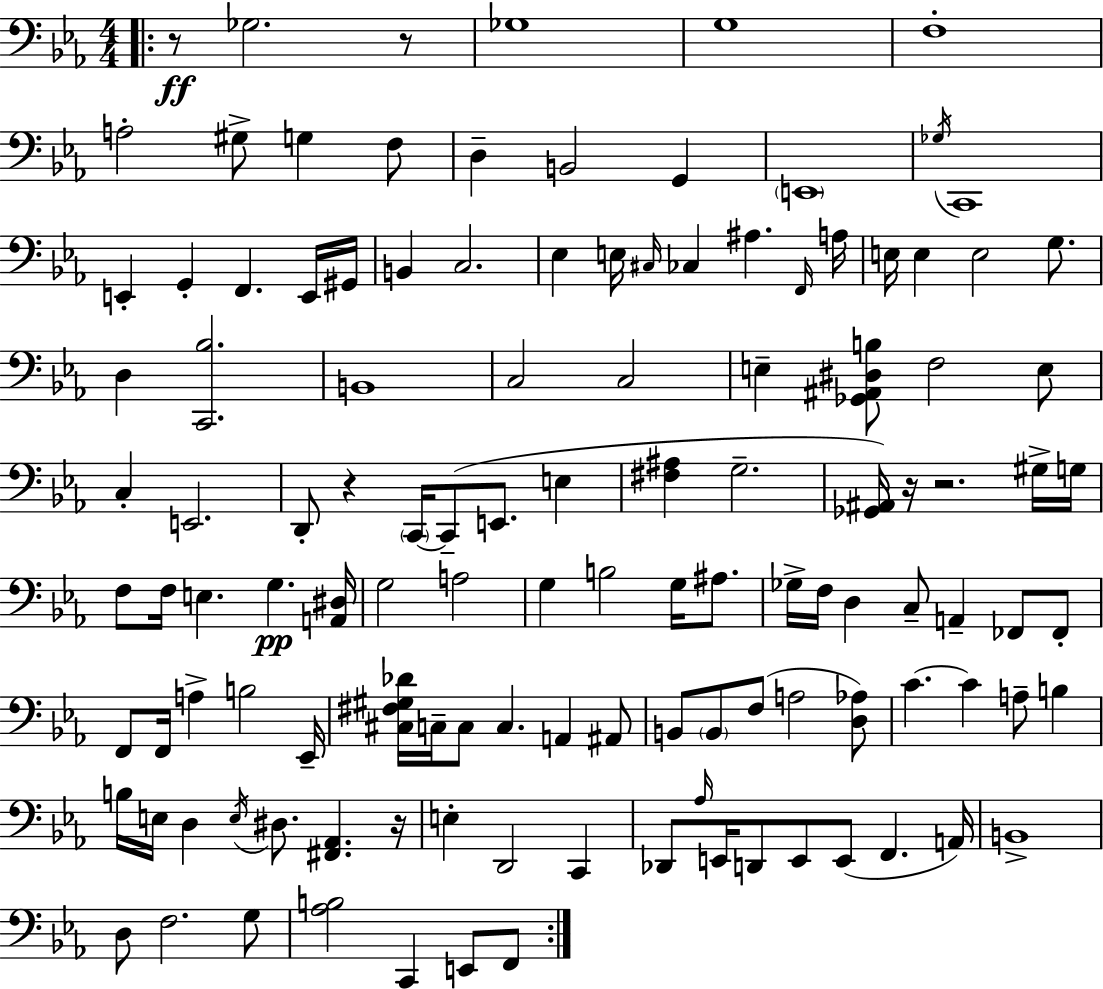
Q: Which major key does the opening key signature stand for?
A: Eb major